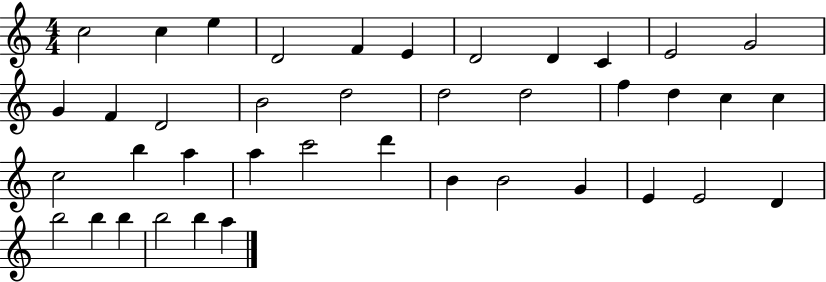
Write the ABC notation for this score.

X:1
T:
M:4/4
L:1/8
K:C
c4 c2 e2 | D4 F2 E2 | D4 D2 C2 | E4 G4 |
G2 F2 D4 | B4 d4 | d4 d4 | f2 d2 c2 c2 |
c4 b2 a2 | a2 c'4 d'2 | B2 B4 G2 | E2 E4 D2 |
b4 b2 b2 | b4 b2 a2 |]